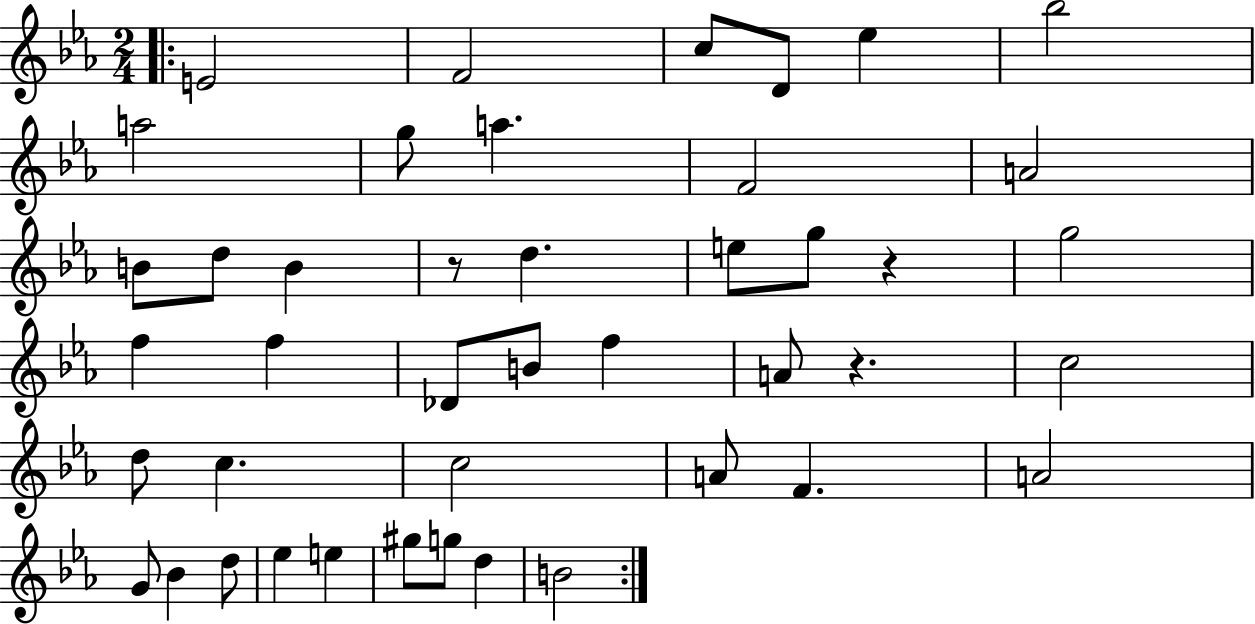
E4/h F4/h C5/e D4/e Eb5/q Bb5/h A5/h G5/e A5/q. F4/h A4/h B4/e D5/e B4/q R/e D5/q. E5/e G5/e R/q G5/h F5/q F5/q Db4/e B4/e F5/q A4/e R/q. C5/h D5/e C5/q. C5/h A4/e F4/q. A4/h G4/e Bb4/q D5/e Eb5/q E5/q G#5/e G5/e D5/q B4/h